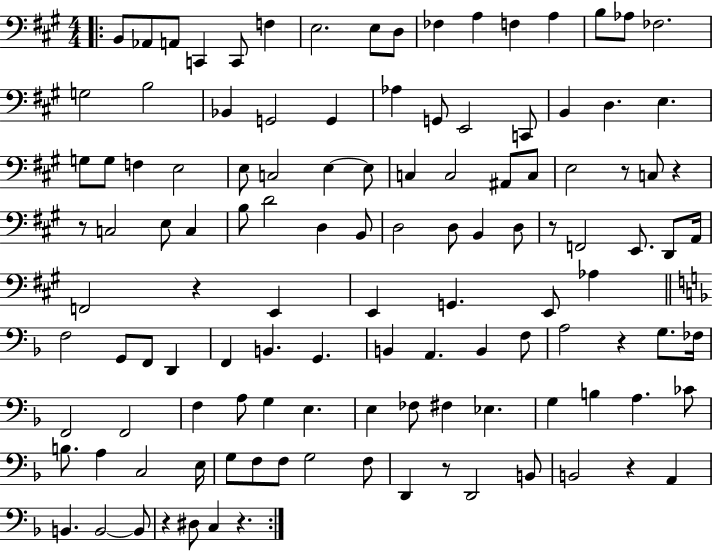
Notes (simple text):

B2/e Ab2/e A2/e C2/q C2/e F3/q E3/h. E3/e D3/e Fb3/q A3/q F3/q A3/q B3/e Ab3/e Fb3/h. G3/h B3/h Bb2/q G2/h G2/q Ab3/q G2/e E2/h C2/e B2/q D3/q. E3/q. G3/e G3/e F3/q E3/h E3/e C3/h E3/q E3/e C3/q C3/h A#2/e C3/e E3/h R/e C3/e R/q R/e C3/h E3/e C3/q B3/e D4/h D3/q B2/e D3/h D3/e B2/q D3/e R/e F2/h E2/e. D2/e A2/s F2/h R/q E2/q E2/q G2/q. E2/e Ab3/q F3/h G2/e F2/e D2/q F2/q B2/q. G2/q. B2/q A2/q. B2/q F3/e A3/h R/q G3/e. Fb3/s F2/h F2/h F3/q A3/e G3/q E3/q. E3/q Fb3/e F#3/q Eb3/q. G3/q B3/q A3/q. Cb4/e B3/e. A3/q C3/h E3/s G3/e F3/e F3/e G3/h F3/e D2/q R/e D2/h B2/e B2/h R/q A2/q B2/q. B2/h B2/e R/q D#3/e C3/q R/q.